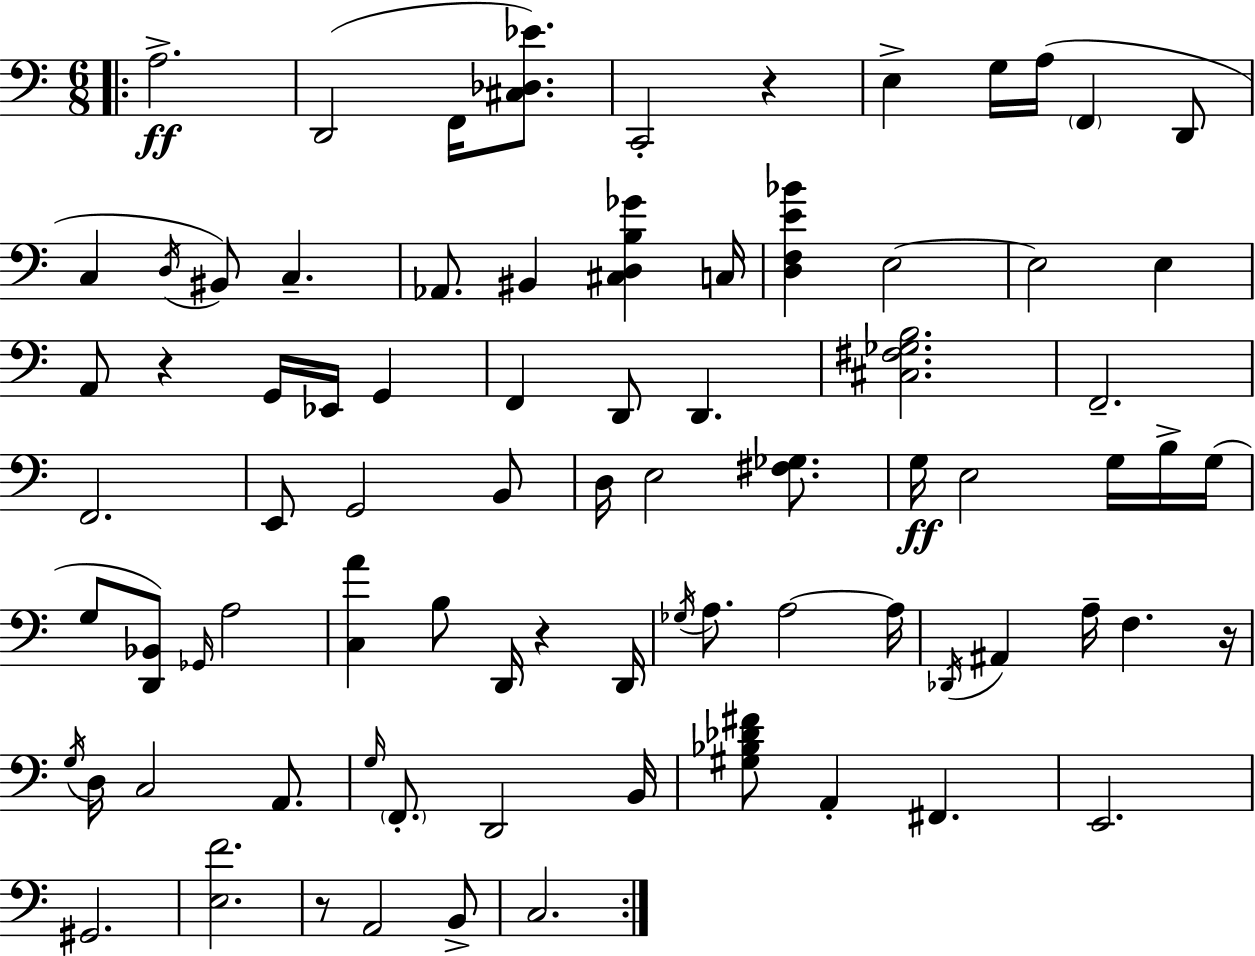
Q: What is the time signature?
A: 6/8